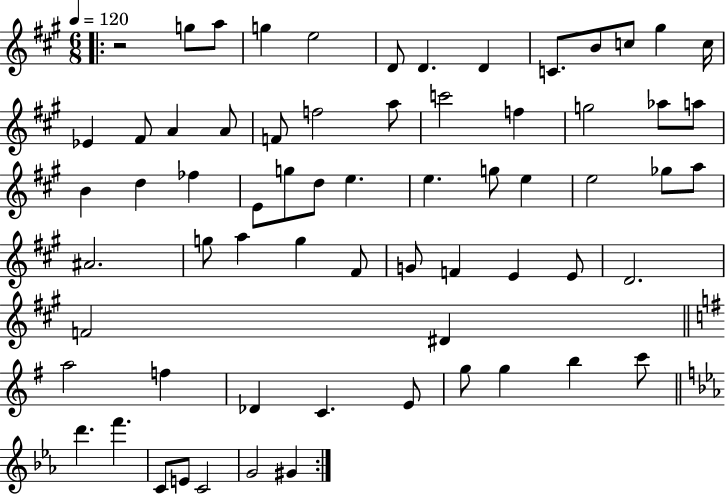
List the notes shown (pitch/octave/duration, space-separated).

R/h G5/e A5/e G5/q E5/h D4/e D4/q. D4/q C4/e. B4/e C5/e G#5/q C5/s Eb4/q F#4/e A4/q A4/e F4/e F5/h A5/e C6/h F5/q G5/h Ab5/e A5/e B4/q D5/q Fb5/q E4/e G5/e D5/e E5/q. E5/q. G5/e E5/q E5/h Gb5/e A5/e A#4/h. G5/e A5/q G5/q F#4/e G4/e F4/q E4/q E4/e D4/h. F4/h D#4/q A5/h F5/q Db4/q C4/q. E4/e G5/e G5/q B5/q C6/e D6/q. F6/q. C4/e E4/e C4/h G4/h G#4/q